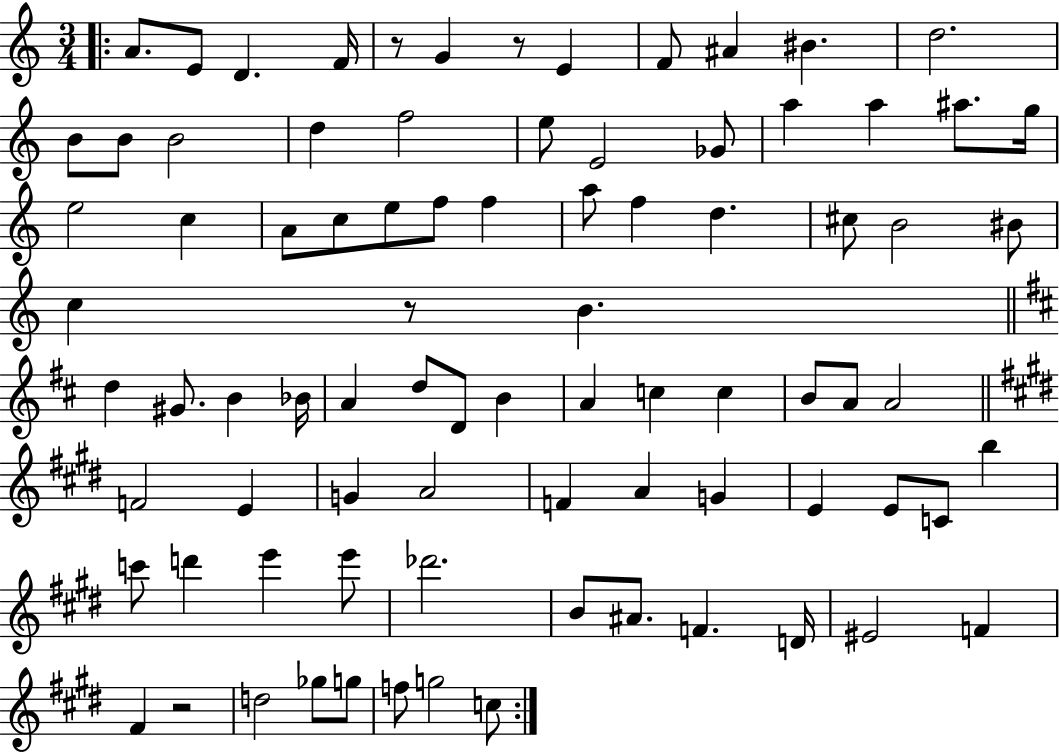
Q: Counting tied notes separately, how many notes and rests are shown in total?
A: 84